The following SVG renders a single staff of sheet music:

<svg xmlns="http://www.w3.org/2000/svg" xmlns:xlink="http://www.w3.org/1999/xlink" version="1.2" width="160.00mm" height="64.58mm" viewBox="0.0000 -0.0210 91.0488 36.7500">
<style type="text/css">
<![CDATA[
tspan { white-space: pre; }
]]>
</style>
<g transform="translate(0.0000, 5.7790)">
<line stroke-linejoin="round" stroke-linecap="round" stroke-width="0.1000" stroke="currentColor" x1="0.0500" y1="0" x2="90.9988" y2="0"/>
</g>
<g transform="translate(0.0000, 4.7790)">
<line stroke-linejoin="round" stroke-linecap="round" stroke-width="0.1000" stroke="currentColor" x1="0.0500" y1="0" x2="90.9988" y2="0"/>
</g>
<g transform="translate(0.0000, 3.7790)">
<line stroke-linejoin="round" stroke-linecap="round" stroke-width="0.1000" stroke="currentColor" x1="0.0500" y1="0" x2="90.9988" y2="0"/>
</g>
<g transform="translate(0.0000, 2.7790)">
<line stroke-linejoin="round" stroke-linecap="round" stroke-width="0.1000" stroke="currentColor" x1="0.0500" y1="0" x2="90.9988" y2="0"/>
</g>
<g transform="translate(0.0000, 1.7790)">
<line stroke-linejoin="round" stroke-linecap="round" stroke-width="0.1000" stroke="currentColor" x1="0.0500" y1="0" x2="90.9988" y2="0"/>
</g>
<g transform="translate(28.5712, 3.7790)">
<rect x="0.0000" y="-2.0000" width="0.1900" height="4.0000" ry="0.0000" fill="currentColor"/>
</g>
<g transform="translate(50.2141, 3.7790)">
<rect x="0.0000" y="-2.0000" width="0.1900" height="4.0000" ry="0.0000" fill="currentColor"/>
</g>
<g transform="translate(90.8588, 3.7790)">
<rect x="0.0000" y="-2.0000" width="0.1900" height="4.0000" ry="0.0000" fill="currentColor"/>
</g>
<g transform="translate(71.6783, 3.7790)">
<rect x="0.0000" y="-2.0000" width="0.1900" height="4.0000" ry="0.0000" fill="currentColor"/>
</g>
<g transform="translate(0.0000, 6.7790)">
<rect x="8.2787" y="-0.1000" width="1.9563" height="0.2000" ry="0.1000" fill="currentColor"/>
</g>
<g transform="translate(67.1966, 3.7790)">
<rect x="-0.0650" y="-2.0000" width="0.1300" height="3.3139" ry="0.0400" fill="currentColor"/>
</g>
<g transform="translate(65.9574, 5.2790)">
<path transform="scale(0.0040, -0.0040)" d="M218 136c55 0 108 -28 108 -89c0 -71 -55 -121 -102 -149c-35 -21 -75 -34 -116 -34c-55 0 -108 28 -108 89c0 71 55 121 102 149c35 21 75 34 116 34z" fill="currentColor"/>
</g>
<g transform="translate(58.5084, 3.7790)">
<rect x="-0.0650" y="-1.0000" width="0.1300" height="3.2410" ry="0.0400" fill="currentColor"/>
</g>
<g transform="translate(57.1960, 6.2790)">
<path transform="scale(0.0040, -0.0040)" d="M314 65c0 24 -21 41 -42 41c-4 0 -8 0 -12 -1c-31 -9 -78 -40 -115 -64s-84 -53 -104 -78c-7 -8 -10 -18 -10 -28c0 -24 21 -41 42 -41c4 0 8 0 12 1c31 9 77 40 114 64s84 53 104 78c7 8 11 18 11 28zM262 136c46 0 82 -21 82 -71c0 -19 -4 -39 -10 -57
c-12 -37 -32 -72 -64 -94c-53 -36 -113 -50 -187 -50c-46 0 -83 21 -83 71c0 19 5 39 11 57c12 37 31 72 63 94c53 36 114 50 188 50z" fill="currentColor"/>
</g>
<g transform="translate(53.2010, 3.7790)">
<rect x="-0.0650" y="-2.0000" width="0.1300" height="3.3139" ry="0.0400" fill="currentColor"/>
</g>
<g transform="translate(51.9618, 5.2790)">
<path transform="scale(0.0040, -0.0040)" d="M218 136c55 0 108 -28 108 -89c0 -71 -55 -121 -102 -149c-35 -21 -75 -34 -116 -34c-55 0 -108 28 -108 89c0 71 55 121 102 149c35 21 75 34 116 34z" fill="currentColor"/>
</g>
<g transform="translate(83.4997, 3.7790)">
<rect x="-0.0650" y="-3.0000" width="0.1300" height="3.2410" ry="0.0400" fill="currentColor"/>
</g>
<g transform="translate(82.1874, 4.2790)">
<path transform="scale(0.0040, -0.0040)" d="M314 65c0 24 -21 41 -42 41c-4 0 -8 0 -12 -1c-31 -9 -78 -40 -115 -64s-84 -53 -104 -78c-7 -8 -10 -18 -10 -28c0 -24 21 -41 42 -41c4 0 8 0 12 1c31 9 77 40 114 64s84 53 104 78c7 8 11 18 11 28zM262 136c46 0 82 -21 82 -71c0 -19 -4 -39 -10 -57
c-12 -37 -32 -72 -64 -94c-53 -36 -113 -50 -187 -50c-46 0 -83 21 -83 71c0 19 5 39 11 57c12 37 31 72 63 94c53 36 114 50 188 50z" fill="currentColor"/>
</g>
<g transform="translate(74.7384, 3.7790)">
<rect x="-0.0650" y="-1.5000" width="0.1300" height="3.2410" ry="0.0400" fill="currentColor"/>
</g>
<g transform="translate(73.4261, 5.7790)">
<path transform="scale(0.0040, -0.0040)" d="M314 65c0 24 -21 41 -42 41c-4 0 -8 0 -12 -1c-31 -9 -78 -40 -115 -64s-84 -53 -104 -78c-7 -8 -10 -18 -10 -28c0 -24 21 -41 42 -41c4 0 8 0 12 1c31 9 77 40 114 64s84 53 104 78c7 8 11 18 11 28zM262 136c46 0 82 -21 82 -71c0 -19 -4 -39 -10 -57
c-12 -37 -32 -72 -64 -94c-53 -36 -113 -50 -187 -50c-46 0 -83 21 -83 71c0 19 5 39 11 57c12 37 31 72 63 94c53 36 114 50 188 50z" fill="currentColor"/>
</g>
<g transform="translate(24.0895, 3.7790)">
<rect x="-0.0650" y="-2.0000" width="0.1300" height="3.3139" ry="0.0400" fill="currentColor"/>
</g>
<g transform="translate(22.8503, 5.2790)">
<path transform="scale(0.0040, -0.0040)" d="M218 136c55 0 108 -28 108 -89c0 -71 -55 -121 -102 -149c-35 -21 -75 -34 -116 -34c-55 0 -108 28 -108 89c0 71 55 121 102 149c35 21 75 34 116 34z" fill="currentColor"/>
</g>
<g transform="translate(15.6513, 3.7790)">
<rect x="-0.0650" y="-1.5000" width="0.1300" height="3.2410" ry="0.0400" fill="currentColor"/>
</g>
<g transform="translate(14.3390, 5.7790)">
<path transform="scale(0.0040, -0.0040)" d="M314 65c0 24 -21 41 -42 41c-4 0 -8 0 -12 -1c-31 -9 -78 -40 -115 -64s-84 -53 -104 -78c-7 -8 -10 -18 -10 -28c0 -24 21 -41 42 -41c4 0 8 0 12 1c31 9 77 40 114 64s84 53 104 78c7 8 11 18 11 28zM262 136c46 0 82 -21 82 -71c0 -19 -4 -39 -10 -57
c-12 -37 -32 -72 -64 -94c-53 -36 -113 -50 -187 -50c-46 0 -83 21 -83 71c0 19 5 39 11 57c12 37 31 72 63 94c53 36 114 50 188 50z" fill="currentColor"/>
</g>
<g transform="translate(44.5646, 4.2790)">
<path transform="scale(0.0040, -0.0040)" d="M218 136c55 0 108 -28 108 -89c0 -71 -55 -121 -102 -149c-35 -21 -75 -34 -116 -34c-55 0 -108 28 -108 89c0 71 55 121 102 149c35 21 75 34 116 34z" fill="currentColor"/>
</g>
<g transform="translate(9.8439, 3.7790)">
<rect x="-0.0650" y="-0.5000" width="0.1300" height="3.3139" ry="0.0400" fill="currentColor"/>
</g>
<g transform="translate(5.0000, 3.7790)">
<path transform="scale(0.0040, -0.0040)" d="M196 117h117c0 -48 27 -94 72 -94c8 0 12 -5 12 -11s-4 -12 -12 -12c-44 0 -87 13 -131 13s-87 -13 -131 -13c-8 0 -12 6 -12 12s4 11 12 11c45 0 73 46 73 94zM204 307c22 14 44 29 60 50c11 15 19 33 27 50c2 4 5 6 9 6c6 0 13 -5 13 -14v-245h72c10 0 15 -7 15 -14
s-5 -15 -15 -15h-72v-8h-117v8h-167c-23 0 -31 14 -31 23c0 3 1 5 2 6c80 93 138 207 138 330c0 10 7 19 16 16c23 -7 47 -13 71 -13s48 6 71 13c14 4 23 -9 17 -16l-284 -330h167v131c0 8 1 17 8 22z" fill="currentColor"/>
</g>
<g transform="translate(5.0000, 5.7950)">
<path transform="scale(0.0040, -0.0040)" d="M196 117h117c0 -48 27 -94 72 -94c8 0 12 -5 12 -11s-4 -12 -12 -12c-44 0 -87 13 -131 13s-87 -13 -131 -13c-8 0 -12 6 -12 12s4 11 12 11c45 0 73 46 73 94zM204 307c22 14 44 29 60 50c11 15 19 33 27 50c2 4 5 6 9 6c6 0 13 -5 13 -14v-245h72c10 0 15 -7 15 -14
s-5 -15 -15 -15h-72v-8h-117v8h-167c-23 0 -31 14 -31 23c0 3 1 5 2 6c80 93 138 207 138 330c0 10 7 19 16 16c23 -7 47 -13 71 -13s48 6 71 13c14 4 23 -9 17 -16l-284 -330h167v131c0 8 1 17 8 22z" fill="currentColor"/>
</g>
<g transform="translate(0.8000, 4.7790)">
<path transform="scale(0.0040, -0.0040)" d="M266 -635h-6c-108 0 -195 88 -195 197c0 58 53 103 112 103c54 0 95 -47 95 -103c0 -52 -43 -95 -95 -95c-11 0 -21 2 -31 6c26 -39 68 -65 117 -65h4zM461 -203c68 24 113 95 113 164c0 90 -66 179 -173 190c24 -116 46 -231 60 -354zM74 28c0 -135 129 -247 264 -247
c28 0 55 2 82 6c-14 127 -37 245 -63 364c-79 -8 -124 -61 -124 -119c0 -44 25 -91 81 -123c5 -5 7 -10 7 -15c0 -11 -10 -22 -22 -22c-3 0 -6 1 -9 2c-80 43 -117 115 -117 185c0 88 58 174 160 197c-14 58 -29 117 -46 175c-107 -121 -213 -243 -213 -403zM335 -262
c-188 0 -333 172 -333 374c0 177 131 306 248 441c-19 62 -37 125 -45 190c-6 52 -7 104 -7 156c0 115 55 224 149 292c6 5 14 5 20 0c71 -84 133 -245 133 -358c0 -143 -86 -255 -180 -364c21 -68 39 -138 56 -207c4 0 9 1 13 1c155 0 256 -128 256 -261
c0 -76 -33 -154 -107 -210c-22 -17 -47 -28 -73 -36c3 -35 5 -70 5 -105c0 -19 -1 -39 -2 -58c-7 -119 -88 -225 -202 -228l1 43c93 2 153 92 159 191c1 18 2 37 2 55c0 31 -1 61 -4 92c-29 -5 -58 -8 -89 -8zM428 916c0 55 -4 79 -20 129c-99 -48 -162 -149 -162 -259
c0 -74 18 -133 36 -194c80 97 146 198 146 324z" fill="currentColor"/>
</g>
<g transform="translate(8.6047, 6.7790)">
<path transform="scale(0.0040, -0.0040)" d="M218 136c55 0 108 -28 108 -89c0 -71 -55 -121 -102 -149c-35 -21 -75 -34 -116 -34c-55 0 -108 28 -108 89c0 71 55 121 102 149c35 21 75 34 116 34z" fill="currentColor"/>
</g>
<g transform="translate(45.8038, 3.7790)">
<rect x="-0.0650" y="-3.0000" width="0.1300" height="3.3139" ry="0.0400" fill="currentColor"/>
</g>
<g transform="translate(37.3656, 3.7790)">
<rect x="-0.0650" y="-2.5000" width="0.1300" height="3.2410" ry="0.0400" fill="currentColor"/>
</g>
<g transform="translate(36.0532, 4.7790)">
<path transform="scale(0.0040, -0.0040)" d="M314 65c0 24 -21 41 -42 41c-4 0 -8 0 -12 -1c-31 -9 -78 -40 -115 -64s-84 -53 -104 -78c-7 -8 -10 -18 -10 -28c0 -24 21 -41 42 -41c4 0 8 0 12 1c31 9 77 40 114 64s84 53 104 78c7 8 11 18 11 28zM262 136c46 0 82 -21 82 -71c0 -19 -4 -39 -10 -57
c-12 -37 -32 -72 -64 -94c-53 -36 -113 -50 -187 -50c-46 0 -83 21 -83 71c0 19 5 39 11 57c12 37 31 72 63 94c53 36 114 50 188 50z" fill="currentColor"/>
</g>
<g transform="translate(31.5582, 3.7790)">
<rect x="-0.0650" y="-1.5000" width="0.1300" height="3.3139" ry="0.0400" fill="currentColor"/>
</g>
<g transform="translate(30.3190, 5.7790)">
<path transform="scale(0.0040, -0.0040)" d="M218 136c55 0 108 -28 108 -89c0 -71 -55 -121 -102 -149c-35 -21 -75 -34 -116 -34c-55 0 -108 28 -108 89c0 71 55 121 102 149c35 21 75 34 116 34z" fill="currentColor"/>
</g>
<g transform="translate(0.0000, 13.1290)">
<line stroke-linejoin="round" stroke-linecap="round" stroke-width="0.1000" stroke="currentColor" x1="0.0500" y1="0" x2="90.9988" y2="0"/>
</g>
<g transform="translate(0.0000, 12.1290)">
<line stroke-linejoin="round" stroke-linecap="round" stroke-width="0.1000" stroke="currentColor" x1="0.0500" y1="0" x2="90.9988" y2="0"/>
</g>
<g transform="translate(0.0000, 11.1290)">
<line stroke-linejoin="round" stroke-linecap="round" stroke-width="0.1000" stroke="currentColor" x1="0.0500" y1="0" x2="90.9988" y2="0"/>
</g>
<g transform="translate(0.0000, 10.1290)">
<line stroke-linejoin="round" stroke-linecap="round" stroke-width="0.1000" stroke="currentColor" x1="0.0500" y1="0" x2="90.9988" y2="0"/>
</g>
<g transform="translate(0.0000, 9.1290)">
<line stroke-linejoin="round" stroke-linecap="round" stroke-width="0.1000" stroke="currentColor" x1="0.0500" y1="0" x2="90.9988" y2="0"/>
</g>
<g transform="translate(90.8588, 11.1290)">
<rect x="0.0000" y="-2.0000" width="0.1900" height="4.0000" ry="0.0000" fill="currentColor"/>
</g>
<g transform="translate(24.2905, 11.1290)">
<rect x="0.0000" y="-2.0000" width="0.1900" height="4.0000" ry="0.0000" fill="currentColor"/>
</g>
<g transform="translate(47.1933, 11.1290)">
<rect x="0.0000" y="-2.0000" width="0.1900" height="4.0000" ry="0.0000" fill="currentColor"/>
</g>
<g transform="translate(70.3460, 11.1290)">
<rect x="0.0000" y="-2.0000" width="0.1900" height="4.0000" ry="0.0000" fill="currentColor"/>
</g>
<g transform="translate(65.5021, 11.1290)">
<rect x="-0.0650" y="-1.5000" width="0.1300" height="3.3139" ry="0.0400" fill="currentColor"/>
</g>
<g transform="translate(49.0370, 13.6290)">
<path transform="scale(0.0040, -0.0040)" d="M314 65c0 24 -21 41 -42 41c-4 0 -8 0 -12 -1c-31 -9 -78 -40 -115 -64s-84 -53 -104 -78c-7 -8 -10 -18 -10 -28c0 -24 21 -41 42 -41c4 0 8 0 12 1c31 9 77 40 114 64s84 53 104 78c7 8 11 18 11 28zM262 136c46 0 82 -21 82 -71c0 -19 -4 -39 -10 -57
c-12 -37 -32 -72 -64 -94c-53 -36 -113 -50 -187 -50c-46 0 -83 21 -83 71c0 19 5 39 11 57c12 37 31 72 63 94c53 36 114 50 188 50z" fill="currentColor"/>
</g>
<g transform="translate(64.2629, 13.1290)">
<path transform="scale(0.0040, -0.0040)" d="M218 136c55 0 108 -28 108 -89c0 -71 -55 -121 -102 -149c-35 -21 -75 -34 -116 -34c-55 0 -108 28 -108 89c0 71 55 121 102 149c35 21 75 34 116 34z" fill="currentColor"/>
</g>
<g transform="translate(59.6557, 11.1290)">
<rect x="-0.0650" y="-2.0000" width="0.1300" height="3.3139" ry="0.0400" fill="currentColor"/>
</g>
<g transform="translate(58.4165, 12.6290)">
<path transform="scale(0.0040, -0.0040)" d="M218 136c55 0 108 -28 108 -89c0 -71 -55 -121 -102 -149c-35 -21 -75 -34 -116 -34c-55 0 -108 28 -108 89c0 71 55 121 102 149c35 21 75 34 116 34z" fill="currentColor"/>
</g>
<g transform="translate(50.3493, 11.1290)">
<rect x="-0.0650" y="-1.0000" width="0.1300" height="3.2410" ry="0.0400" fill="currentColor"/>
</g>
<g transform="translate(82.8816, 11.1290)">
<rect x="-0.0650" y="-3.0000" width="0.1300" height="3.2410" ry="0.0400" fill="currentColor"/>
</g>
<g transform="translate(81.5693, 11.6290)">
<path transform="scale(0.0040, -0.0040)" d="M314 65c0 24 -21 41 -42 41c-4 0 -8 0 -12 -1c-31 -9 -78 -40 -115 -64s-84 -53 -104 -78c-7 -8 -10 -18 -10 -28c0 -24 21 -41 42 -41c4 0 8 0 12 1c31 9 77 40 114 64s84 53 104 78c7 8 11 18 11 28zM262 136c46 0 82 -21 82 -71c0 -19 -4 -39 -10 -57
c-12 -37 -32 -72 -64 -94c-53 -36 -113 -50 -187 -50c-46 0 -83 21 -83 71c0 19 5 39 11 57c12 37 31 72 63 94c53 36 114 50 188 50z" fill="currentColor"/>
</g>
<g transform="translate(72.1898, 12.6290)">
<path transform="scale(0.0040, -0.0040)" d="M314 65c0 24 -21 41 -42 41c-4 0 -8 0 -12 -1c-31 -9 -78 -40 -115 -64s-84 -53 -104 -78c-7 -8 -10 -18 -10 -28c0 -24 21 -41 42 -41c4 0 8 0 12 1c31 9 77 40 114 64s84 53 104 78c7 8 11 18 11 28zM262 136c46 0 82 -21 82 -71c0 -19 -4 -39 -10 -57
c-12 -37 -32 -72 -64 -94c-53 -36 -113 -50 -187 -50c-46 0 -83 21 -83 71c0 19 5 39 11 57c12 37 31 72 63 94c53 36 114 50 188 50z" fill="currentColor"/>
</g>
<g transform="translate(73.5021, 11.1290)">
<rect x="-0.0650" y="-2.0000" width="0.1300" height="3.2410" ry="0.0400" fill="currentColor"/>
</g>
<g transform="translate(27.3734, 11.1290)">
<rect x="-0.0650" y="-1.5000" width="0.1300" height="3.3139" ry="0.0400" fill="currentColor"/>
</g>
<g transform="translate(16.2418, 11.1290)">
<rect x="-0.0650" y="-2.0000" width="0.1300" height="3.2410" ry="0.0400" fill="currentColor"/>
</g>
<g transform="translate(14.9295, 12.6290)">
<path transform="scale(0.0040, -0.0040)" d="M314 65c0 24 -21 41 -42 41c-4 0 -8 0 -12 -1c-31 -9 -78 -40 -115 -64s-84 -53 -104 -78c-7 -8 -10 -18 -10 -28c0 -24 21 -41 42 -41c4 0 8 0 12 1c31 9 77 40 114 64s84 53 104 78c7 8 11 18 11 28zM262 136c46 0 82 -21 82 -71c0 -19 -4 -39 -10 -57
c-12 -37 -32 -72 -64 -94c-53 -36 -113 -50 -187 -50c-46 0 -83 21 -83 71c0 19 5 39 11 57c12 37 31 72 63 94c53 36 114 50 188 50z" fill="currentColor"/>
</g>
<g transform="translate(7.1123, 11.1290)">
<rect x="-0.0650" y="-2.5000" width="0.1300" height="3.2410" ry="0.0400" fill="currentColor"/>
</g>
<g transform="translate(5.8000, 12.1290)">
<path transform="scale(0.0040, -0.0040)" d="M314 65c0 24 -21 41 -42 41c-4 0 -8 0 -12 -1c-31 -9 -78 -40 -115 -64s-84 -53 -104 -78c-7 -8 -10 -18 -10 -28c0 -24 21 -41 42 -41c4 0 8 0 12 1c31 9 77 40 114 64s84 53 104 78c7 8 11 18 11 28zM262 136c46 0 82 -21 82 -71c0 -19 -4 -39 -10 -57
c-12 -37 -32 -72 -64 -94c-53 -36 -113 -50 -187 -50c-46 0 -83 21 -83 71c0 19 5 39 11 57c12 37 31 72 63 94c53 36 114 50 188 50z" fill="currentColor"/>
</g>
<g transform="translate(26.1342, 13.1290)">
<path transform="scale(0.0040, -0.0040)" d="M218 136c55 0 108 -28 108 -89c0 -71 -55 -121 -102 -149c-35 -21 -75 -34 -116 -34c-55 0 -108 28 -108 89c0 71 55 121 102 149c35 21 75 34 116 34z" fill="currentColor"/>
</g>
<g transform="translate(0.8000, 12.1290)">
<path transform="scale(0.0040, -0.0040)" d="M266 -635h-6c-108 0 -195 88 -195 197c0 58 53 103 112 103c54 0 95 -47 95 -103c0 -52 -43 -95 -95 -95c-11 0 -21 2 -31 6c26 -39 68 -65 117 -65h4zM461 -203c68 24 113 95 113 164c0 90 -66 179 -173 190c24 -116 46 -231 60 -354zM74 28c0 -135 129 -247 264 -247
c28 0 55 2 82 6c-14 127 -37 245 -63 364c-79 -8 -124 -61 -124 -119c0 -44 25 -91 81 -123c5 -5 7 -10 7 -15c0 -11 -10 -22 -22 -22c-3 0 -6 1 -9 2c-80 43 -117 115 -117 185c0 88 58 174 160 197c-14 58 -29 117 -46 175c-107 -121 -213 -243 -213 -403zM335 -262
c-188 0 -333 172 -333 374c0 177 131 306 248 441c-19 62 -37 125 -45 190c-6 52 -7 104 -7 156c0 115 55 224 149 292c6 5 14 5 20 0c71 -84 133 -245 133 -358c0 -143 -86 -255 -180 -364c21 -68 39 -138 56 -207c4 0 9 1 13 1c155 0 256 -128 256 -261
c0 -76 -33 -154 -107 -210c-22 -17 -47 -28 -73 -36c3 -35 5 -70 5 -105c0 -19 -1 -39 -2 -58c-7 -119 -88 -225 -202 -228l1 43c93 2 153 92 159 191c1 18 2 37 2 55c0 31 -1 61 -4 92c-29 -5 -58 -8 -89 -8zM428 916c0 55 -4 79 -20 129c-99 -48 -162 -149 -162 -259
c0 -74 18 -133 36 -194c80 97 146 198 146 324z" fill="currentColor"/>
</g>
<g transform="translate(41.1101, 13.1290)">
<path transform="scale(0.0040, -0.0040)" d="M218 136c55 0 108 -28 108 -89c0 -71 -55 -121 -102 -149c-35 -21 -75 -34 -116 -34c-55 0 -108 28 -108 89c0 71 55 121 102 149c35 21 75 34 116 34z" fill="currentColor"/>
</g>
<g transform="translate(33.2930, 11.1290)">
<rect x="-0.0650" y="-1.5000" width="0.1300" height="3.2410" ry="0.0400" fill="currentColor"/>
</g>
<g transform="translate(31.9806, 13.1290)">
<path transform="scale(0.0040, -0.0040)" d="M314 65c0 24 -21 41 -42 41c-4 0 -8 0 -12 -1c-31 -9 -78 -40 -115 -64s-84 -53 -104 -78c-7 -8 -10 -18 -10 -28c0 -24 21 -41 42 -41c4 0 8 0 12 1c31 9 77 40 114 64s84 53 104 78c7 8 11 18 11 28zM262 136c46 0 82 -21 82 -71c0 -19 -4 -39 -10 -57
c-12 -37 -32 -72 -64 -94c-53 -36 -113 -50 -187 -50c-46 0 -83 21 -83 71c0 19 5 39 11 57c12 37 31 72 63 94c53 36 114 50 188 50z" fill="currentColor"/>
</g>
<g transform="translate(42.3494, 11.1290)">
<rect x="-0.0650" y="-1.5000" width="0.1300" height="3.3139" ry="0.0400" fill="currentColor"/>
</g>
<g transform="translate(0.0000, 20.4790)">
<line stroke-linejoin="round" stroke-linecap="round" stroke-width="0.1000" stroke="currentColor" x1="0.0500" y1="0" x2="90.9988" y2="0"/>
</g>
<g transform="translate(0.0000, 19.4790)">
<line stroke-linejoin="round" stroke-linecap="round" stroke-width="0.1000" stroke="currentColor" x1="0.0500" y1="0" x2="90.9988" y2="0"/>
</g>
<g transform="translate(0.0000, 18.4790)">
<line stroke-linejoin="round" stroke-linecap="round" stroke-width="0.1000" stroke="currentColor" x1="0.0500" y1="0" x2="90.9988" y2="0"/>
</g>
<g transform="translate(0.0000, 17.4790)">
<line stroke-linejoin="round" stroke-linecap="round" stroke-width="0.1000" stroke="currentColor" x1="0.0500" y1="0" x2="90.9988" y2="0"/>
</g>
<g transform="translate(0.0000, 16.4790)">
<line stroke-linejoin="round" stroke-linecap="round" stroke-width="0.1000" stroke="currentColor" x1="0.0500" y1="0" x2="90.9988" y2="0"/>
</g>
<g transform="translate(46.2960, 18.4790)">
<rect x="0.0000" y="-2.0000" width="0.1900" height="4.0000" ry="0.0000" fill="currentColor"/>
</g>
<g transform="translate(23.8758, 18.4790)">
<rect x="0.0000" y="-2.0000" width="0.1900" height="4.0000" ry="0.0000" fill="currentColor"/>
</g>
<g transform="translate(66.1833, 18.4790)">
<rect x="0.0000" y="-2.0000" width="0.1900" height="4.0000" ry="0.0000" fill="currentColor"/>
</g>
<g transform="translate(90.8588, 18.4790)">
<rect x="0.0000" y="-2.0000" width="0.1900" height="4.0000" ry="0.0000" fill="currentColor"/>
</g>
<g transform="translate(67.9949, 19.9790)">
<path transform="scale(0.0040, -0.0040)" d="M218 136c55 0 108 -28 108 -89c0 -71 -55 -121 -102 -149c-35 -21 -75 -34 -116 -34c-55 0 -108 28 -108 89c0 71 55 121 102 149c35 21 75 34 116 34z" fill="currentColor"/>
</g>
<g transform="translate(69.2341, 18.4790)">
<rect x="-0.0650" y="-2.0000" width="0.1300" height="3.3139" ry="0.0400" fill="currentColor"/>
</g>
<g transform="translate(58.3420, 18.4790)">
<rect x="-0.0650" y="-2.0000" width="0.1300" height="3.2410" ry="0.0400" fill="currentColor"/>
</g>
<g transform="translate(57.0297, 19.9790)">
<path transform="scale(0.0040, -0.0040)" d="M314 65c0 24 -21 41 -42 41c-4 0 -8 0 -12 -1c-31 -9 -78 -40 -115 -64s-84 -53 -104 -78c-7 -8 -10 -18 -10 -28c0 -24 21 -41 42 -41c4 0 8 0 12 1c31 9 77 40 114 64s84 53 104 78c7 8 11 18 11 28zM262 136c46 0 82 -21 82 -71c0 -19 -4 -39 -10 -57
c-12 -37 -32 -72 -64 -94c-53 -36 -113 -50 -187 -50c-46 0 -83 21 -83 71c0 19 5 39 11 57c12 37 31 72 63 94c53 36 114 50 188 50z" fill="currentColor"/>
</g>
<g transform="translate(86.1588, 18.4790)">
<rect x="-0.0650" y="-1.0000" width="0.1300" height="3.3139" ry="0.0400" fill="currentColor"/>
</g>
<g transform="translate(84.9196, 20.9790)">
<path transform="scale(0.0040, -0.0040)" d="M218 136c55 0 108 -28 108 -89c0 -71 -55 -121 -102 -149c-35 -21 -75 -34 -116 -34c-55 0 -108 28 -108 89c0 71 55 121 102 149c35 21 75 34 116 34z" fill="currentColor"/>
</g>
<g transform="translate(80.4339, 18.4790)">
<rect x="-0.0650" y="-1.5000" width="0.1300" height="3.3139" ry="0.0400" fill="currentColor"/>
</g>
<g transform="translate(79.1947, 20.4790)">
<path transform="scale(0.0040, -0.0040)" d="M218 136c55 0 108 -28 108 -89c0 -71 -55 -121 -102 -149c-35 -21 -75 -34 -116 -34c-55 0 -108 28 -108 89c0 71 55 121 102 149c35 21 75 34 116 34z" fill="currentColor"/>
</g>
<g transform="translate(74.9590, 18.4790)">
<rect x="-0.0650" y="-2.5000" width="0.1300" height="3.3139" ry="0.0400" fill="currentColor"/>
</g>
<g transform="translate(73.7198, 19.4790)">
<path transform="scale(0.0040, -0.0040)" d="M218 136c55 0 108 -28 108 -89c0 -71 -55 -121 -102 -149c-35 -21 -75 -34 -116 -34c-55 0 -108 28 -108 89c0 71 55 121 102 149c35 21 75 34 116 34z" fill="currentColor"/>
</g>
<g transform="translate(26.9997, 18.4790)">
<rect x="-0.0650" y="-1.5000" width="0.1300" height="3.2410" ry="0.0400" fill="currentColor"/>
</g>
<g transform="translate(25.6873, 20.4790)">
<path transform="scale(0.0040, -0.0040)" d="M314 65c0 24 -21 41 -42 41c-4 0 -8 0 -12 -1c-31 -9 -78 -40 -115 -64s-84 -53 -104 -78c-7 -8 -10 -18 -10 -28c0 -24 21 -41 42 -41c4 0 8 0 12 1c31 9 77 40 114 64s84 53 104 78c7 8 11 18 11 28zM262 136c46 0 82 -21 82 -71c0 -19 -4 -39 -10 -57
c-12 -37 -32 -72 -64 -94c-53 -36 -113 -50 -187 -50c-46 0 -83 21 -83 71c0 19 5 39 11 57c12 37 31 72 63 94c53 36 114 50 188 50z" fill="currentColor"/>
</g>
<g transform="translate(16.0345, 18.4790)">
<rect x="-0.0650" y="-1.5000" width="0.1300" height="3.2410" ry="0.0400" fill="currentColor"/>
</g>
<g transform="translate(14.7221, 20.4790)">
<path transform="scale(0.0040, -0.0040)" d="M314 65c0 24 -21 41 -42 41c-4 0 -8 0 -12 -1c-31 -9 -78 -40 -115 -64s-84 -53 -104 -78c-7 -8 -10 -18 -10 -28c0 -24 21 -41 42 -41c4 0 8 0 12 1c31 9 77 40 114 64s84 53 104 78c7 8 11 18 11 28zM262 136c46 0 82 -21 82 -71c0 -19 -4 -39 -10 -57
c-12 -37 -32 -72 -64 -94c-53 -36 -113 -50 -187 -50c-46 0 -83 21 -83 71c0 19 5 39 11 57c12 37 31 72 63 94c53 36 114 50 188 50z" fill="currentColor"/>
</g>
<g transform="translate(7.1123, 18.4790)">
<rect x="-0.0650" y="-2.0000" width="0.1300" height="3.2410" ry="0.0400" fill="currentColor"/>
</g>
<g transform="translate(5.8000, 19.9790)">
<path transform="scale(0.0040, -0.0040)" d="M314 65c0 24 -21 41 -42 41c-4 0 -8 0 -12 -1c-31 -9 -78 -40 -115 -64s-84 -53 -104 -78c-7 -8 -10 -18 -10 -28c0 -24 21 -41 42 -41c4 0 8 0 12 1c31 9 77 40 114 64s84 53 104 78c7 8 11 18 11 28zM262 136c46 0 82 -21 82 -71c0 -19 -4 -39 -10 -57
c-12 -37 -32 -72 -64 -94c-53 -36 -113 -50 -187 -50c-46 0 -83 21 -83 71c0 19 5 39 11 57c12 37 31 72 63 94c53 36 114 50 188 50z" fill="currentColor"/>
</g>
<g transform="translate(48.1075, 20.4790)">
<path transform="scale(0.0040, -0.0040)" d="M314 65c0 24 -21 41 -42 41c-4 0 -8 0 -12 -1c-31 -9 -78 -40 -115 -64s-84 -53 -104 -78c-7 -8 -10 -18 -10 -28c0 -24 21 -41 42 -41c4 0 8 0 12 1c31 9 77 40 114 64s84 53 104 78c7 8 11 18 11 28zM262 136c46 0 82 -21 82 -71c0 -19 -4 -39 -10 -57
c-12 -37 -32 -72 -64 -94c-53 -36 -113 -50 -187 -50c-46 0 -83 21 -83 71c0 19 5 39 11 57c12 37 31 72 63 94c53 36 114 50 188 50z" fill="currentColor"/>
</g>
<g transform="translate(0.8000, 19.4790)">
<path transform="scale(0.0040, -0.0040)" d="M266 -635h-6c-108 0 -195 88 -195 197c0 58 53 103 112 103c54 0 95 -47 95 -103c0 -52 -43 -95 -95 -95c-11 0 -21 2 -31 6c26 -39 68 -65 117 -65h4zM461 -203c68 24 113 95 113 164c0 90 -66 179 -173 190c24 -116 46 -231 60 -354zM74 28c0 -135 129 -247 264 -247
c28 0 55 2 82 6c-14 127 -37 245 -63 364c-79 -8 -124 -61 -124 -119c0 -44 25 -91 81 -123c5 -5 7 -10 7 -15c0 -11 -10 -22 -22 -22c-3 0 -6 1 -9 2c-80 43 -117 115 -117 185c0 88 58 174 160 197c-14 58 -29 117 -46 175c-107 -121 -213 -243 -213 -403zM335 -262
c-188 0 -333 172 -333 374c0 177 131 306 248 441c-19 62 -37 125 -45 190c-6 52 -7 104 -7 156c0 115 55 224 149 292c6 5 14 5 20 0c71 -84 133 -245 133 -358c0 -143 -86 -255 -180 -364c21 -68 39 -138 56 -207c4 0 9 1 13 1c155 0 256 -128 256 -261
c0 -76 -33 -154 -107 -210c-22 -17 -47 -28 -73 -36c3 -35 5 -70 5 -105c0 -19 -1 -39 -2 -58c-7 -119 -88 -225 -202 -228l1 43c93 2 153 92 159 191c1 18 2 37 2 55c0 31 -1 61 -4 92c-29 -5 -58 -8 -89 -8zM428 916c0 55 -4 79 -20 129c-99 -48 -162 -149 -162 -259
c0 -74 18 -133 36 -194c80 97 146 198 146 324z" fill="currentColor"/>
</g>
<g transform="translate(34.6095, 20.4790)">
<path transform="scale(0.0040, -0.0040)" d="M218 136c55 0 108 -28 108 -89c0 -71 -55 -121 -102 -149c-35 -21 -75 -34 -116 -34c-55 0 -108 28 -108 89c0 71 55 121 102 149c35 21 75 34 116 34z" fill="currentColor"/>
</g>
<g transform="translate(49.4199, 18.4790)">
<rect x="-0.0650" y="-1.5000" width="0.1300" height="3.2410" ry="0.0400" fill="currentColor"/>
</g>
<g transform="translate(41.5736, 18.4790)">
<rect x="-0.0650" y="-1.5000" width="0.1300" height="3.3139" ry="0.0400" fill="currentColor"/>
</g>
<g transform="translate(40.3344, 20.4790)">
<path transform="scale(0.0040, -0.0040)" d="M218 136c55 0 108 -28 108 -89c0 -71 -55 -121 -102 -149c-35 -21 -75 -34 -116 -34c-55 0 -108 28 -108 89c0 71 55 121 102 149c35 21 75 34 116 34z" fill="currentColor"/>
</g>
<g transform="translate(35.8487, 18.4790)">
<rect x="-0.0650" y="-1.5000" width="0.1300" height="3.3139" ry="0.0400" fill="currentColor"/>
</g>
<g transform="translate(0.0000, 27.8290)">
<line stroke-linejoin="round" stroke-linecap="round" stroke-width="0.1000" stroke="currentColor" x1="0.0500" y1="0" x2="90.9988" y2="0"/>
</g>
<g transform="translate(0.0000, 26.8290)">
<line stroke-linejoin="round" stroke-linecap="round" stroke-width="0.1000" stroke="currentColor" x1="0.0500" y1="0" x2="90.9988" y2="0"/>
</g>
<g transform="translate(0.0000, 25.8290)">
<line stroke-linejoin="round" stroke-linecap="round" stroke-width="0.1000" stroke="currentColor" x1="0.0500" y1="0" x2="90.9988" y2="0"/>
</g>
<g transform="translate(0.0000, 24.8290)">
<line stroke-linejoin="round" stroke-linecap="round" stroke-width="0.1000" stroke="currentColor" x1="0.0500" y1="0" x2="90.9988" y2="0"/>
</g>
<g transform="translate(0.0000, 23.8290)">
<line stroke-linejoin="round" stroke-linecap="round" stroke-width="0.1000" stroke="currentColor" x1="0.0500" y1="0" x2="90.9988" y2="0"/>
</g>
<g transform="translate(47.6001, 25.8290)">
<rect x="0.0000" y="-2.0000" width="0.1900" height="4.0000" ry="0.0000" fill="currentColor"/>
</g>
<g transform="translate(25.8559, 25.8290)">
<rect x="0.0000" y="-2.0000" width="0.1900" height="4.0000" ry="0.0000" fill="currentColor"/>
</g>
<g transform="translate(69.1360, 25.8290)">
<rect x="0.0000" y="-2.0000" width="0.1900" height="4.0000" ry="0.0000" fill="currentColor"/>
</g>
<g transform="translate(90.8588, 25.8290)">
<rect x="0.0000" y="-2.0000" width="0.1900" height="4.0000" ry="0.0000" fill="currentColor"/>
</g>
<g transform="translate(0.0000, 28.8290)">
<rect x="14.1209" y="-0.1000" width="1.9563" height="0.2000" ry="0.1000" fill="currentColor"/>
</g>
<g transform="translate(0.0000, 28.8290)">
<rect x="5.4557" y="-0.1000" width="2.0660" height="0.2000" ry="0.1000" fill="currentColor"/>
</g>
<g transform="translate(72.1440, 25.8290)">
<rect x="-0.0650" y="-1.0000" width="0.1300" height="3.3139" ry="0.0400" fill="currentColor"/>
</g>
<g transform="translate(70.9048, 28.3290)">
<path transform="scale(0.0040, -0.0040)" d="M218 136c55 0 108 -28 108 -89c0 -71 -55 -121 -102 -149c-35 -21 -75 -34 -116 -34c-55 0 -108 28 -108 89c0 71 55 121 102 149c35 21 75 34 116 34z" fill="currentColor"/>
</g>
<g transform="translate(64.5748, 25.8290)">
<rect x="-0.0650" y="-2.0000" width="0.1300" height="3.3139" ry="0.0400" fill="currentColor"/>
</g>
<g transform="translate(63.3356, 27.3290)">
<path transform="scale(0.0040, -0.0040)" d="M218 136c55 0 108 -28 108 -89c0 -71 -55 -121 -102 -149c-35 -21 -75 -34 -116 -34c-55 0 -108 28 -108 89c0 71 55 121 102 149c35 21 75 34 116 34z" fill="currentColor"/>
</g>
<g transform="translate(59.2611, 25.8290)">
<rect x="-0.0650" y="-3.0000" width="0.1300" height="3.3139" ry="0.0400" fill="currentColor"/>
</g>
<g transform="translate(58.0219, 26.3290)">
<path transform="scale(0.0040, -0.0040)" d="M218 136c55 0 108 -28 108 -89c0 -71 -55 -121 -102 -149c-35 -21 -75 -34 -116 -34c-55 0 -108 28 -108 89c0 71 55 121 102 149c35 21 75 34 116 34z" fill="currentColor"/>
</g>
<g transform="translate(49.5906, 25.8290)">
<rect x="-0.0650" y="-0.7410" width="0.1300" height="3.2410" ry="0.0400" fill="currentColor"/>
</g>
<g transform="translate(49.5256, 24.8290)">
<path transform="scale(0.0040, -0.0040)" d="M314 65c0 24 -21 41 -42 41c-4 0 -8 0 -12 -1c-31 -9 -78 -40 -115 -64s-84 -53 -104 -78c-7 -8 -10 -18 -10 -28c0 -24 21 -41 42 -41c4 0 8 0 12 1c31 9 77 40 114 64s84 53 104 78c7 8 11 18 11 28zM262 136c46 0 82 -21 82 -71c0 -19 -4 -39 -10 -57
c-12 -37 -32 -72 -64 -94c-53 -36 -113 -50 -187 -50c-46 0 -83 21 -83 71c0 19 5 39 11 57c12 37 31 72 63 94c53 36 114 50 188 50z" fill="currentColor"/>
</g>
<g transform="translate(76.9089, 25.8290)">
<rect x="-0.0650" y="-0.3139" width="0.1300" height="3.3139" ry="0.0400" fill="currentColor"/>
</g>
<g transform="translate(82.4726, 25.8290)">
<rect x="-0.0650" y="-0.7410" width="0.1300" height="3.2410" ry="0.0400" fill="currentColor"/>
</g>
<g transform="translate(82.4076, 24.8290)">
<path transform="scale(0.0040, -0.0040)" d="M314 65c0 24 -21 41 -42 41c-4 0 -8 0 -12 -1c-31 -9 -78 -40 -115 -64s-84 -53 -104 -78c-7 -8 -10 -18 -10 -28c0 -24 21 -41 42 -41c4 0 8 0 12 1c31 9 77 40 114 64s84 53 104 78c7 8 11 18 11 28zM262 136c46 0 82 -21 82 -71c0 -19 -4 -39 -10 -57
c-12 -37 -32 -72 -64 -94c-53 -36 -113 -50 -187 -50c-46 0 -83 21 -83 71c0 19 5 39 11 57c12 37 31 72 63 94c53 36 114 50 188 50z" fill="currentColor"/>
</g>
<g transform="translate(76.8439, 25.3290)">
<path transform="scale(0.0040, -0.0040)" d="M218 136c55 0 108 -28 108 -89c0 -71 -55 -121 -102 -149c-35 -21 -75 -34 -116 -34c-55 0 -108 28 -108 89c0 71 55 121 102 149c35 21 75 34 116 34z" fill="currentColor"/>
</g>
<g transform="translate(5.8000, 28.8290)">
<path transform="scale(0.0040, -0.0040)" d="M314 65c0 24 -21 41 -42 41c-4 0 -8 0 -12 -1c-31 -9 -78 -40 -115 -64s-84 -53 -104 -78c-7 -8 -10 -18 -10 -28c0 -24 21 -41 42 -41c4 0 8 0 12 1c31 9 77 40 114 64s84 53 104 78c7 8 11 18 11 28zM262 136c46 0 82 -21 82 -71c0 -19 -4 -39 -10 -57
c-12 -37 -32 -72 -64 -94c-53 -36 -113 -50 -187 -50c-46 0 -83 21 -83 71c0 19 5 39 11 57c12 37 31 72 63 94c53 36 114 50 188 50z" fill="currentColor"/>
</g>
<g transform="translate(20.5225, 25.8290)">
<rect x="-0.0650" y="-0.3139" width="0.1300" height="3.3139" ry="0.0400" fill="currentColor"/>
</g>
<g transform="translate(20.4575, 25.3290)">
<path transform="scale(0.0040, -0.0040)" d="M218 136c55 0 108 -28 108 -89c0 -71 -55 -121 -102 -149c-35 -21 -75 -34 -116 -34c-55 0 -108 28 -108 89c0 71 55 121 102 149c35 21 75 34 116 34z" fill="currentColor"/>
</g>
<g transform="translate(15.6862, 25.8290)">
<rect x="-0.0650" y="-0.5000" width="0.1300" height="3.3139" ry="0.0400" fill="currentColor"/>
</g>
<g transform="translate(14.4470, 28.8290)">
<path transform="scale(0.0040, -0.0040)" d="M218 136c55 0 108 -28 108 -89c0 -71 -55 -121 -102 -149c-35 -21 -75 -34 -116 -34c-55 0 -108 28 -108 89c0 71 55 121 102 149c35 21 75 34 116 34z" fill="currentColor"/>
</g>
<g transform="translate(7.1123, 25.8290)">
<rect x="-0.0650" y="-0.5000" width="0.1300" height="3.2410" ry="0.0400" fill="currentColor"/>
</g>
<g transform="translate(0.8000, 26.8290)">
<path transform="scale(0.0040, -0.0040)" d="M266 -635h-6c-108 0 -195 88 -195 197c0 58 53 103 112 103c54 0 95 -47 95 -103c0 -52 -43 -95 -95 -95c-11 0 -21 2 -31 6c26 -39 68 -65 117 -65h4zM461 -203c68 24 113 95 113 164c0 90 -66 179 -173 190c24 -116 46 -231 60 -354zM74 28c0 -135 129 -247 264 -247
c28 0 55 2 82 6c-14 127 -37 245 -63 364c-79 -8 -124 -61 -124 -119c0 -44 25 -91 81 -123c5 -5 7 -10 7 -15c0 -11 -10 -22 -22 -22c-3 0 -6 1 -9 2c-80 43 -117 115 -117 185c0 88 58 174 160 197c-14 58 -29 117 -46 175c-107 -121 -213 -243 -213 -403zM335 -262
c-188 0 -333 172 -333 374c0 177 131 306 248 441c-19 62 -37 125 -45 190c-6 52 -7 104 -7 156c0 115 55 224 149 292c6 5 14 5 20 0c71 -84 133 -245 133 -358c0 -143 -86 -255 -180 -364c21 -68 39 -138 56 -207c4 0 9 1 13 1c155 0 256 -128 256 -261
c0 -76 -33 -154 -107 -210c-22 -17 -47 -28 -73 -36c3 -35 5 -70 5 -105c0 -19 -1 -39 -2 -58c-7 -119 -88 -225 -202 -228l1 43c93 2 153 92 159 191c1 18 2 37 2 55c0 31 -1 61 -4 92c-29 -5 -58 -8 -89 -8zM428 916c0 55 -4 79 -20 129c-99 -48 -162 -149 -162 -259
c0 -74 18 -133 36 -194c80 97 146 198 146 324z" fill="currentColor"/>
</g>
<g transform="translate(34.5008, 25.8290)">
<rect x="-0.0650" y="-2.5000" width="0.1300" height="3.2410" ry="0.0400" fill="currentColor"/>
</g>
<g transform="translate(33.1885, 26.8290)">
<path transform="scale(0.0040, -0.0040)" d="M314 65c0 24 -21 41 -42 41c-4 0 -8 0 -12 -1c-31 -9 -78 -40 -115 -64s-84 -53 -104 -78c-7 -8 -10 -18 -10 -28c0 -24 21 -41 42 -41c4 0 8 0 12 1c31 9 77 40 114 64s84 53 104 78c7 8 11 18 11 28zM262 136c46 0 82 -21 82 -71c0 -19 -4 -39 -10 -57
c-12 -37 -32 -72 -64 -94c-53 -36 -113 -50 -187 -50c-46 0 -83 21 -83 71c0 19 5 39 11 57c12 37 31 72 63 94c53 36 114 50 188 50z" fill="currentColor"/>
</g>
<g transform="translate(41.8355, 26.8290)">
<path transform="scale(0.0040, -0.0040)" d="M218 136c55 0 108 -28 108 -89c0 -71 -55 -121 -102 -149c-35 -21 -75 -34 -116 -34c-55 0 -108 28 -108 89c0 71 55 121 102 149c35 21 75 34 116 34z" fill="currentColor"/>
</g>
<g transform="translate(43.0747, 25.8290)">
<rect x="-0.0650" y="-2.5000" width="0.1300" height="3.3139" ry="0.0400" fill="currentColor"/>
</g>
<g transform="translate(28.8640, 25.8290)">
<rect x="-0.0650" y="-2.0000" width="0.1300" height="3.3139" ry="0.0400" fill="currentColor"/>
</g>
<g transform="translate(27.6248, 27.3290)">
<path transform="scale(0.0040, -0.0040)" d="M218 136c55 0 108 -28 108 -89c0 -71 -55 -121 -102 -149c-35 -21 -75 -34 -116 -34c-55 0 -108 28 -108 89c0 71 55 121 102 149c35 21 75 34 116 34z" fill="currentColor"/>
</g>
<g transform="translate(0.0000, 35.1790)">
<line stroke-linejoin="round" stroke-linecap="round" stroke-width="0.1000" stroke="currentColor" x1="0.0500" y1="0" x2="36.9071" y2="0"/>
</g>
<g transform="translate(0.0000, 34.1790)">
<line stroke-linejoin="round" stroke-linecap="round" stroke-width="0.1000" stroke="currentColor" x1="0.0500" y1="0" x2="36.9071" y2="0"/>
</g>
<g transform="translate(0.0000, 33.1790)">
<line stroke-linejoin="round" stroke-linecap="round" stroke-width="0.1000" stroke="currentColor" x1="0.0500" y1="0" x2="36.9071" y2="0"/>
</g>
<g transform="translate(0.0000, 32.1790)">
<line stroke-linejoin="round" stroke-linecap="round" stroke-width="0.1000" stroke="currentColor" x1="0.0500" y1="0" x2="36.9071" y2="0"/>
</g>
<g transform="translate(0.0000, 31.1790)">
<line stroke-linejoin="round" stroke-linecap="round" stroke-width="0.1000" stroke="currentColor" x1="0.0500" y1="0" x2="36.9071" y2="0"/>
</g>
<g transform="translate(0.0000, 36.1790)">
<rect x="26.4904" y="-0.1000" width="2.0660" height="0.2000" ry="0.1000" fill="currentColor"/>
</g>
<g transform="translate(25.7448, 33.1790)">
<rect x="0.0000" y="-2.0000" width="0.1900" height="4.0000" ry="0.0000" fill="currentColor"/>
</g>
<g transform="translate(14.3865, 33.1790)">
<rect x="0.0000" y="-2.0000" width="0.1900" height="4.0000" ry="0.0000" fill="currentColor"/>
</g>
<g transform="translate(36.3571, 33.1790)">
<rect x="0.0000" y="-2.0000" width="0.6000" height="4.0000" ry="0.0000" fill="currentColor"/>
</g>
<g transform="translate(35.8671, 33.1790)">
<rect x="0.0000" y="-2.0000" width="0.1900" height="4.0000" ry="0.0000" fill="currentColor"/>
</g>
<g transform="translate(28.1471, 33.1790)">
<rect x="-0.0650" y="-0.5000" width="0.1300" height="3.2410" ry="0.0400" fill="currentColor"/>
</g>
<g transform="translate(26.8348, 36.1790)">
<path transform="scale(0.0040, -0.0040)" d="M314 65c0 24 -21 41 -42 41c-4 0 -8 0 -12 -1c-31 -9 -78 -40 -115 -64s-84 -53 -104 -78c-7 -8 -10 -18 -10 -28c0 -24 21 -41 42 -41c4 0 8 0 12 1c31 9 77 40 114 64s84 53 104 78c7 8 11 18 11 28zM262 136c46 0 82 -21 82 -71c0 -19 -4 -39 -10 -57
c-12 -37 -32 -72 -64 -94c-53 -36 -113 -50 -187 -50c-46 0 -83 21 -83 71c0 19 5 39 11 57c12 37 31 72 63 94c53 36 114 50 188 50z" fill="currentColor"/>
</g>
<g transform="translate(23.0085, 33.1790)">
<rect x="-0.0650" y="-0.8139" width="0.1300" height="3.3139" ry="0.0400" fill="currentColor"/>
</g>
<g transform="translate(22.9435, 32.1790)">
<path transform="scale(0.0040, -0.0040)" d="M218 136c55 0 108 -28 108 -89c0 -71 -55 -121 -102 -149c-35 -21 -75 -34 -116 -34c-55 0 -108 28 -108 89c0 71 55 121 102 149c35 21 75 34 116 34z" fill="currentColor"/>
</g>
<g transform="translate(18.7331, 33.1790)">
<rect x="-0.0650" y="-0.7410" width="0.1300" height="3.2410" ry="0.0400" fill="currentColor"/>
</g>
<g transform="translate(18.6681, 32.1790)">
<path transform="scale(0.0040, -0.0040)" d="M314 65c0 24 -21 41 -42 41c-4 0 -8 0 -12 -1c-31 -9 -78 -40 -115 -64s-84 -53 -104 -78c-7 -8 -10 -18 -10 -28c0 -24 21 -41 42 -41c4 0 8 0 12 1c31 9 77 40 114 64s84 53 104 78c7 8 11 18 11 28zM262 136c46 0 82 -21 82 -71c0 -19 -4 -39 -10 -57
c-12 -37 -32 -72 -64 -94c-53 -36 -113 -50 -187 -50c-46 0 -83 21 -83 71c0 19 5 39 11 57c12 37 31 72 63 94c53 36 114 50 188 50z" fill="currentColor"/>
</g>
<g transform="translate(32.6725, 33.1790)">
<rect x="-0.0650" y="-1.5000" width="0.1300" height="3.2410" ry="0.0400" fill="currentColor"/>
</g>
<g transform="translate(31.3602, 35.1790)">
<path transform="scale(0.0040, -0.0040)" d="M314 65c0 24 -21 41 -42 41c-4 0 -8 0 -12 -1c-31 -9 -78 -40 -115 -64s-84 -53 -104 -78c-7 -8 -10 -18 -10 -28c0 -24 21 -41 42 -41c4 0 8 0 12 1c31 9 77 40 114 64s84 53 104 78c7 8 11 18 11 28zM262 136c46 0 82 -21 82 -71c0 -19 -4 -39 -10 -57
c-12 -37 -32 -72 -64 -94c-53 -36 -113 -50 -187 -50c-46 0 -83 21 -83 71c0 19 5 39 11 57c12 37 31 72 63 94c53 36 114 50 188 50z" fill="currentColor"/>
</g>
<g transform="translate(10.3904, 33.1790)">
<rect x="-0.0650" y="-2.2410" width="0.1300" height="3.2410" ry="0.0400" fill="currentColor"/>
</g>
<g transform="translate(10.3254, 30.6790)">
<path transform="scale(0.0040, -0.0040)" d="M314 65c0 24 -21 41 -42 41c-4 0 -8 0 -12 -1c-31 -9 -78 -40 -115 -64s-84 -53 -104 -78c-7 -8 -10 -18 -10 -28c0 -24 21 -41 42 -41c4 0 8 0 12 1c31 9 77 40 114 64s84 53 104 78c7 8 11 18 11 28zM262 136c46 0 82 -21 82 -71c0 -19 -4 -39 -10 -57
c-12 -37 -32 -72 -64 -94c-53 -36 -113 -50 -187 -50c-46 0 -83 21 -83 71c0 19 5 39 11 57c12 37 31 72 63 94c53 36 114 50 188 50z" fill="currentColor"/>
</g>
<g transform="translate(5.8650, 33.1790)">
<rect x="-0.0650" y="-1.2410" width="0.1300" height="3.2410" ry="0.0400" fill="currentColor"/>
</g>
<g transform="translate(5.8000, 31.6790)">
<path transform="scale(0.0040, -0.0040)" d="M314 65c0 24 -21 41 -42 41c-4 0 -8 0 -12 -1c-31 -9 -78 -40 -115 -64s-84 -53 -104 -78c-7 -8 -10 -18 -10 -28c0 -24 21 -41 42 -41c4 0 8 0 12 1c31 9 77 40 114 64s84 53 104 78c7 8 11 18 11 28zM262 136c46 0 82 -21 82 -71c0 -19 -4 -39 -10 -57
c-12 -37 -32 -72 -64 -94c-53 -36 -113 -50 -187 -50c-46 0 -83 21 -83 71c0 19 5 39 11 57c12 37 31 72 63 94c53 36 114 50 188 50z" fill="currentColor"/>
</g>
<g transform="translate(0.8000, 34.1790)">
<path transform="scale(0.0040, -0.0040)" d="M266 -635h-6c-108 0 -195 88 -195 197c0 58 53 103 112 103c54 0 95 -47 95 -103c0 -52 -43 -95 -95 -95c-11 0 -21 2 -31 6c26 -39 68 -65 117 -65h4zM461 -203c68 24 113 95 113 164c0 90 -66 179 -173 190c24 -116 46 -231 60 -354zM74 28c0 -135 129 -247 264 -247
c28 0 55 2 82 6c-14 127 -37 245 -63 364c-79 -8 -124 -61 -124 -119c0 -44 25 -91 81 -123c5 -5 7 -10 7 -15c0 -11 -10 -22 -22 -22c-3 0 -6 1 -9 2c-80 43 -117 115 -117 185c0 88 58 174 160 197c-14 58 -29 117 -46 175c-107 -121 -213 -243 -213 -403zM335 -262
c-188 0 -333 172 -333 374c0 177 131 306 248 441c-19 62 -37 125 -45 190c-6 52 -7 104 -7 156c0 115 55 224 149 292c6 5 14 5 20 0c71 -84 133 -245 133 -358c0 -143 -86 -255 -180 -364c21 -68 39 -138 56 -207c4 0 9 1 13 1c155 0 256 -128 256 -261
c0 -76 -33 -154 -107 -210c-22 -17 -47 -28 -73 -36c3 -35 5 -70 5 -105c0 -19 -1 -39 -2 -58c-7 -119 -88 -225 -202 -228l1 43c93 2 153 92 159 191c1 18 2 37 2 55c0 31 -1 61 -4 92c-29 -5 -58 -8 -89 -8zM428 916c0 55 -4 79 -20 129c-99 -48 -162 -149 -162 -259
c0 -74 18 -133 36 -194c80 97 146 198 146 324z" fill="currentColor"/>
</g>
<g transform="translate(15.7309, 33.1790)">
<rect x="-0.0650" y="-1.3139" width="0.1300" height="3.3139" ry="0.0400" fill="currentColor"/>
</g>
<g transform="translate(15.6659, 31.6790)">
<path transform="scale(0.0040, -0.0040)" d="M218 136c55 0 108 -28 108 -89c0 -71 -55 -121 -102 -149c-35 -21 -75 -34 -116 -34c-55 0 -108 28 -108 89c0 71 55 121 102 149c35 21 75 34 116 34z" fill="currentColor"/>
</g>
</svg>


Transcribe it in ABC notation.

X:1
T:
M:4/4
L:1/8
K:C
C2 E4 F2 | E2 G4 A2 | F2 D4 F2 | E4 A4 |
G4 F4 | E2 E4 E2 | D4 F2 E2 | F4 A4 |
F4 E4 | E4 E2 E2 | E4 F4 | F2 G2 E2 D2 |
C4 C2 c2 | F2 G4 G2 | d4 A2 F2 | D2 c2 d4 |
e4 g4 | e2 d4 d2 | C4 E4 |]